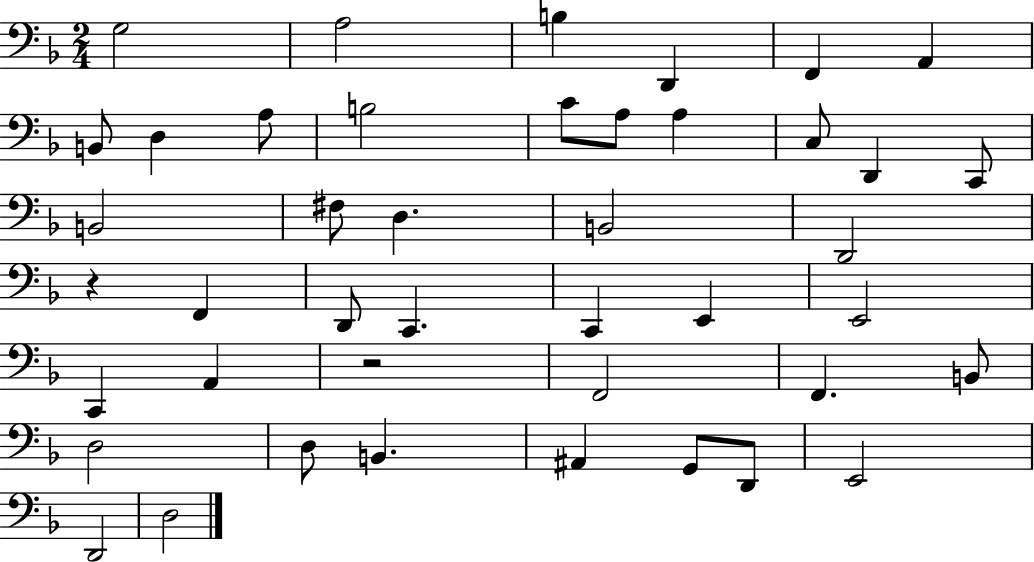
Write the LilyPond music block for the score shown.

{
  \clef bass
  \numericTimeSignature
  \time 2/4
  \key f \major
  g2 | a2 | b4 d,4 | f,4 a,4 | \break b,8 d4 a8 | b2 | c'8 a8 a4 | c8 d,4 c,8 | \break b,2 | fis8 d4. | b,2 | d,2 | \break r4 f,4 | d,8 c,4. | c,4 e,4 | e,2 | \break c,4 a,4 | r2 | f,2 | f,4. b,8 | \break d2 | d8 b,4. | ais,4 g,8 d,8 | e,2 | \break d,2 | d2 | \bar "|."
}